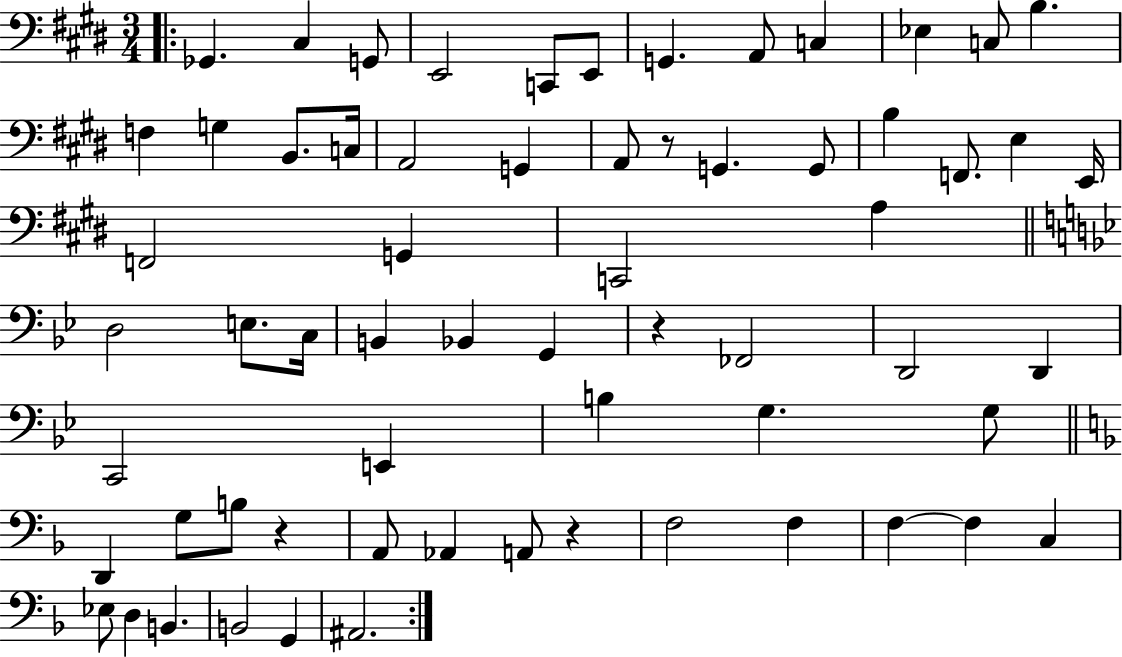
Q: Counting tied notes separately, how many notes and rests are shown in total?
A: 64